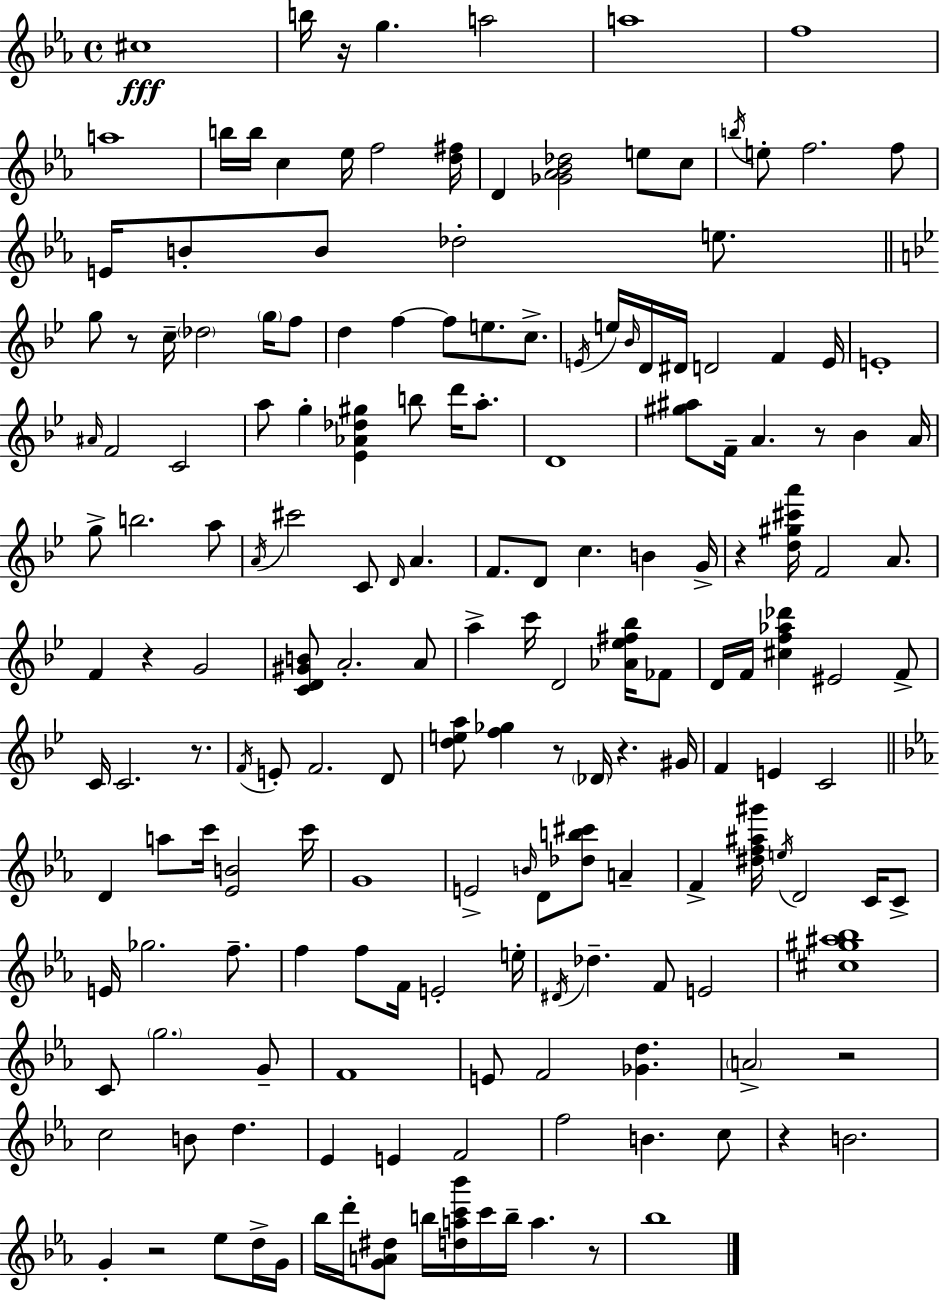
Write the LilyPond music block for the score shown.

{
  \clef treble
  \time 4/4
  \defaultTimeSignature
  \key ees \major
  cis''1\fff | b''16 r16 g''4. a''2 | a''1 | f''1 | \break a''1 | b''16 b''16 c''4 ees''16 f''2 <d'' fis''>16 | d'4 <ges' aes' bes' des''>2 e''8 c''8 | \acciaccatura { b''16 } e''8-. f''2. f''8 | \break e'16 b'8-. b'8 des''2-. e''8. | \bar "||" \break \key g \minor g''8 r8 c''16-- \parenthesize des''2 \parenthesize g''16 f''8 | d''4 f''4~ f''8 e''8. c''8.-> | \acciaccatura { e'16 } e''16 \grace { bes'16 } d'16 dis'16 d'2 f'4 e'16 | e'1-. | \break \grace { ais'16 } f'2 c'2 | a''8 g''4-. <ees' aes' des'' gis''>4 b''8 d'''16 a''8.-. | d'1 | <gis'' ais''>8 f'16-- a'4. r8 bes'4 a'16 | \break g''8-> b''2. a''8 | \acciaccatura { a'16 } cis'''2 c'8 \grace { d'16 } a'4. | f'8. d'8 c''4. b'4 g'16-> | r4 <d'' gis'' cis''' a'''>16 f'2 a'8. | \break f'4 r4 g'2 | <c' d' gis' b'>8 a'2.-. a'8 | a''4-> c'''16 d'2 <aes' ees'' fis'' bes''>16 fes'8 | d'16 f'16 <cis'' f'' aes'' des'''>4 eis'2 f'8-> | \break c'16 c'2. r8. | \acciaccatura { f'16 } e'8-. f'2. d'8 | <d'' e'' a''>8 <f'' ges''>4 r8 \parenthesize des'16 r4. gis'16 | f'4 e'4 c'2 | \break \bar "||" \break \key ees \major d'4 a''8 c'''16 <ees' b'>2 c'''16 | g'1 | e'2-> \grace { b'16 } d'8 <des'' b'' cis'''>8 a'4-- | f'4-> <dis'' f'' ais'' gis'''>16 \acciaccatura { e''16 } d'2 c'16 c'8-> | \break e'16 ges''2. f''8.-- | f''4 f''8 f'16 e'2-. e''16-. | \acciaccatura { dis'16 } des''4.-- f'8 e'2 | <cis'' gis'' ais'' bes''>1 | \break c'8 \parenthesize g''2. g'8-- | f'1 | e'8 f'2 <ges' d''>4. | \parenthesize a'2-> r2 | \break c''2 b'8 d''4. | ees'4 e'4 f'2 | f''2 b'4. c''8 | r4 b'2. | \break g'4-. r2 ees''8 d''16-> g'16 | bes''16 d'''16-. <g' a' dis''>8 b''16 <d'' a'' c''' bes'''>16 c'''16 b''16-- a''4. r8 | bes''1 | \bar "|."
}